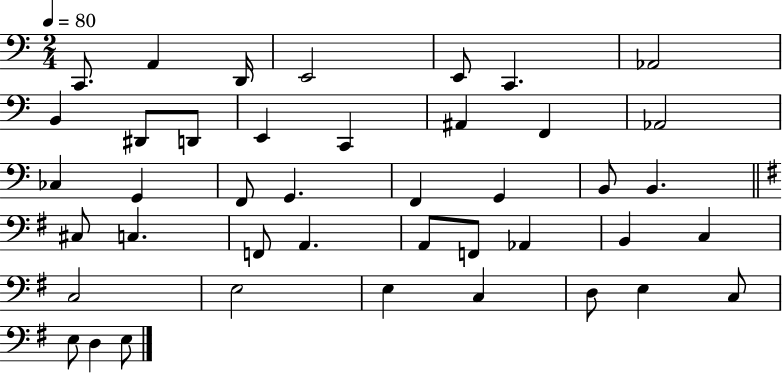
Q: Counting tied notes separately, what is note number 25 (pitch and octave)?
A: C3